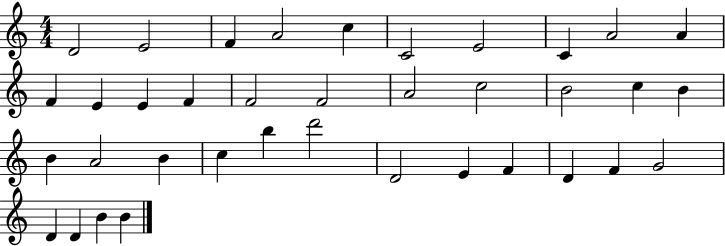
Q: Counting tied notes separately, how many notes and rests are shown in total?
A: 37